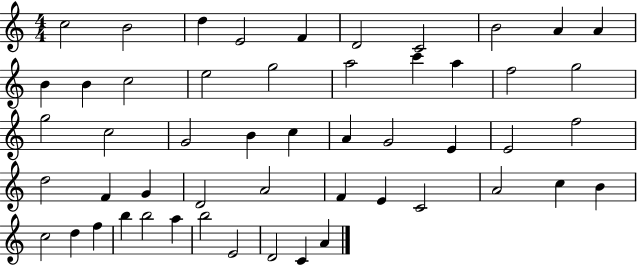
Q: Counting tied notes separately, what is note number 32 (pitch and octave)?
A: F4